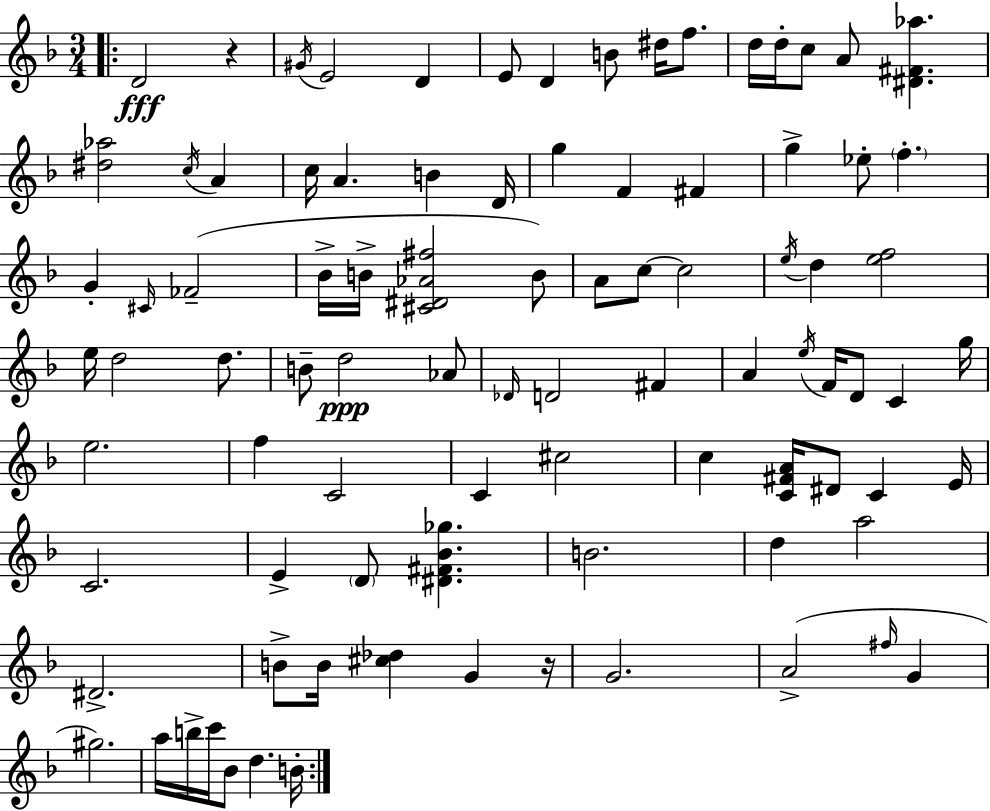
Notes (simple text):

D4/h R/q {G#4/s} E4/h D4/q E4/e D4/q B4/e D#5/s F5/e. D5/s D5/s C5/e A4/e [D#4,F#4,Ab5]/q. [D#5,Ab5]/h {C5/s} A4/q C5/s A4/q. B4/q D4/s G5/q F4/q F#4/q G5/q Eb5/e F5/q. G4/q {C#4/s} Fb4/h Bb4/s B4/s [C#4,D#4,Ab4,F#5]/h B4/e A4/e C5/e C5/h {E5/s} D5/q [E5,F5]/h E5/s D5/h D5/e. B4/e D5/h Ab4/e {Db4/s} D4/h F#4/q A4/q {E5/s} F4/s D4/e C4/q G5/s E5/h. F5/q C4/h C4/q C#5/h C5/q [C4,F#4,A4]/s D#4/e C4/q E4/s C4/h. E4/q D4/e [D#4,F#4,Bb4,Gb5]/q. B4/h. D5/q A5/h D#4/h. B4/e B4/s [C#5,Db5]/q G4/q R/s G4/h. A4/h {F#5/s} G4/q G#5/h. A5/s B5/s C6/s Bb4/e D5/q. B4/s